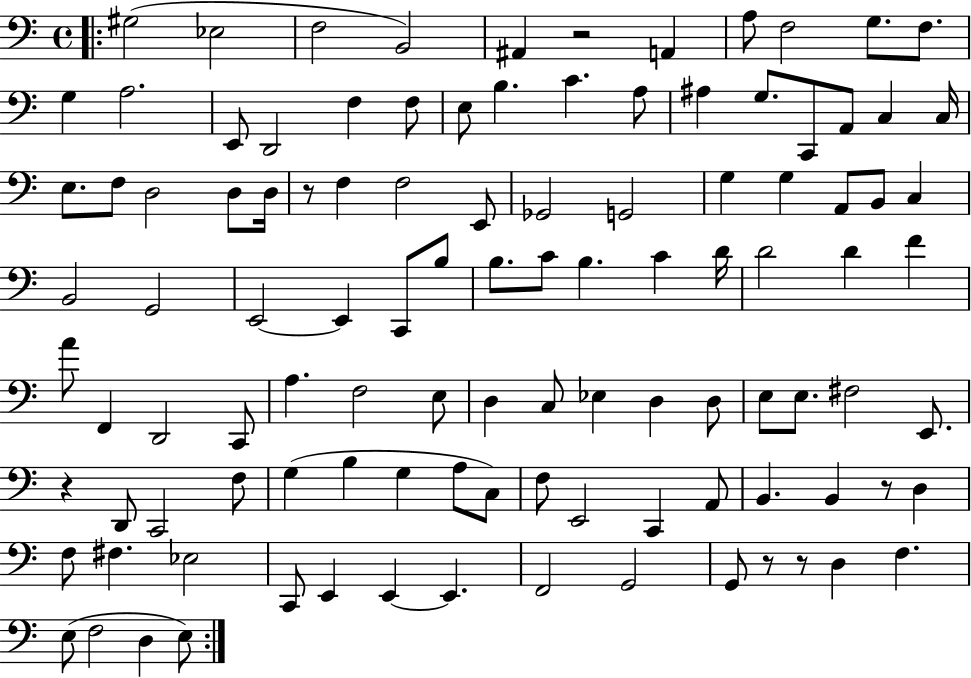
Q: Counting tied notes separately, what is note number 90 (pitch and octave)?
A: C2